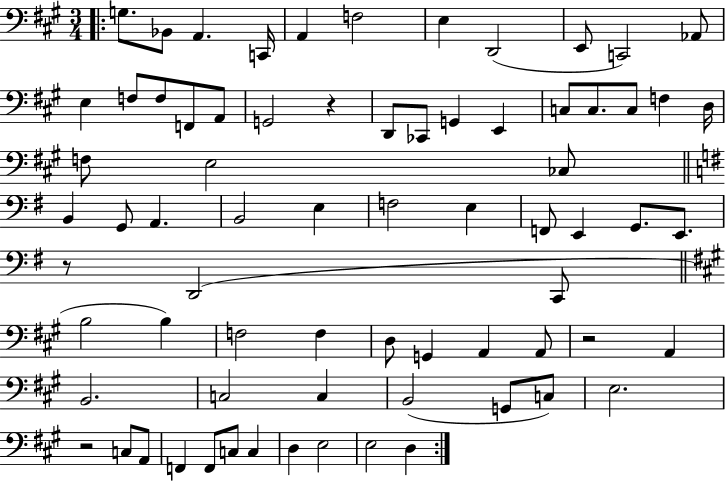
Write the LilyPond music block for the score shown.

{
  \clef bass
  \numericTimeSignature
  \time 3/4
  \key a \major
  \repeat volta 2 { \bar ".|:" g8. bes,8 a,4. c,16 | a,4 f2 | e4 d,2( | e,8 c,2) aes,8 | \break e4 f8 f8 f,8 a,8 | g,2 r4 | d,8 ces,8 g,4 e,4 | c8 c8. c8 f4 d16 | \break f8 e2 ces8 | \bar "||" \break \key e \minor b,4 g,8 a,4. | b,2 e4 | f2 e4 | f,8 e,4 g,8. e,8. | \break r8 d,2( c,8 | \bar "||" \break \key a \major b2 b4) | f2 f4 | d8 g,4 a,4 a,8 | r2 a,4 | \break b,2. | c2 c4 | b,2( g,8 c8) | e2. | \break r2 c8 a,8 | f,4 f,8 c8 c4 | d4 e2 | e2 d4 | \break }
}